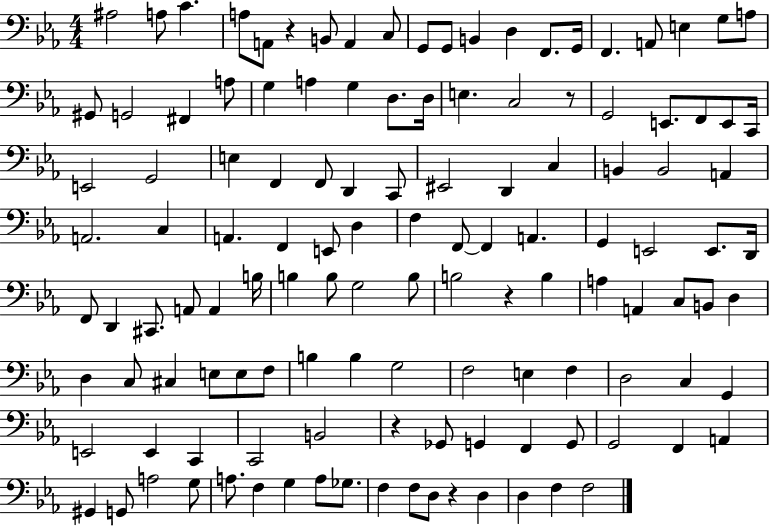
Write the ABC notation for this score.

X:1
T:
M:4/4
L:1/8
K:Eb clef=bass
^A,4 =A, C3 | =A, =A,, z2 =B,, =A,,2 C, | G,, G,, =B,,2 D,2 F,,3/2 G,,/2 | F,,3 =A,, =E,2 G, =A, |
^G,, =G,,4 ^F,,2 =A, | G,2 =A,2 G,2 D,3/2 D,/2 | =E,3 C,4 z | G,,4 =E,,3/2 F,, =E,, C,,/2 |
=E,,4 G,,4 | =E,2 F,,2 F,, D,,2 C,, | ^E,,4 D,,2 C,2 | =B,,2 =B,,4 =A,,2 |
=A,,6 C,2 | =A,,3 F,,2 =E,, D,2 | F,2 F,,- F,,2 =A,,3 | G,,2 =E,,4 =E,,3/2 D,,/2 |
F,, D,,2 ^C,,3/2 =A,, =A,,2 =B,/2 | =B,2 =B, G,4 =B, | =B,4 z2 =B,2 | =A,2 =A,,2 C, =B,, D,2 |
D,2 C, ^C,2 =E, =E, F, | =B,2 =B,2 G,4 | F,4 =E,2 F,2 | D,4 C,2 G,,2 |
=E,,4 =E,,2 C,,2 | C,,4 =B,,4 | z2 _G,, =G,,2 F,,2 =G,, | G,,4 F,,2 =A,,2 |
^G,,2 =G,, =A,4 =G, | =A,3/2 F,2 G,2 =A, _G,3/2 | F,2 F, D, z2 D,2 | D,2 F,2 F,4 |]